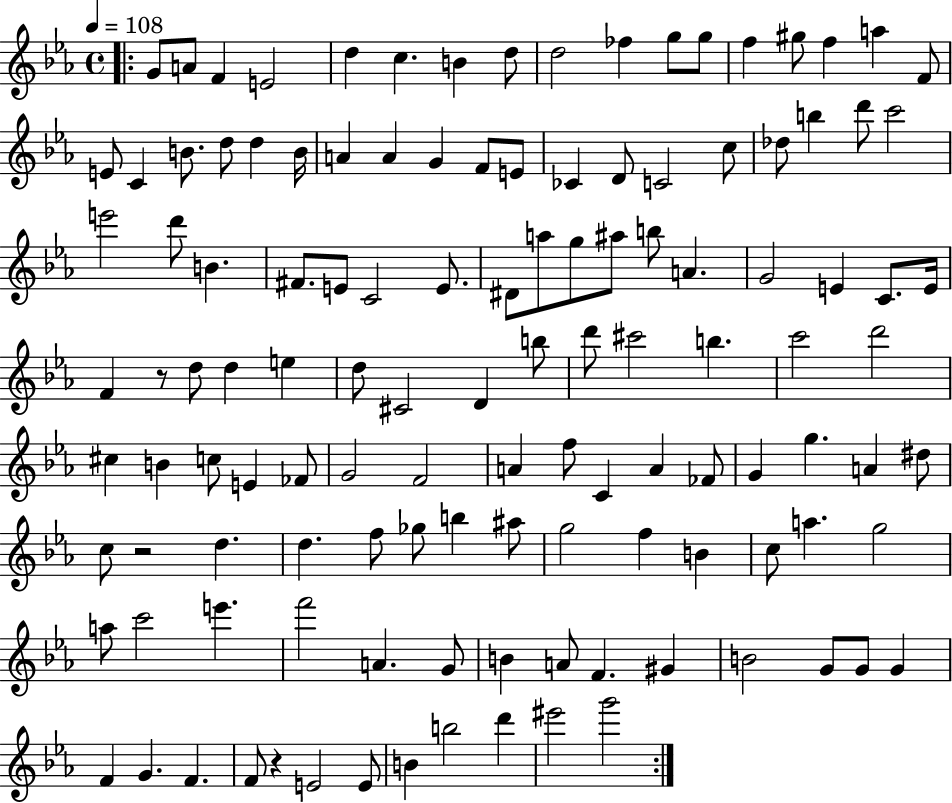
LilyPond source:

{
  \clef treble
  \time 4/4
  \defaultTimeSignature
  \key ees \major
  \tempo 4 = 108
  \repeat volta 2 { \bar ".|:" g'8 a'8 f'4 e'2 | d''4 c''4. b'4 d''8 | d''2 fes''4 g''8 g''8 | f''4 gis''8 f''4 a''4 f'8 | \break e'8 c'4 b'8. d''8 d''4 b'16 | a'4 a'4 g'4 f'8 e'8 | ces'4 d'8 c'2 c''8 | des''8 b''4 d'''8 c'''2 | \break e'''2 d'''8 b'4. | fis'8. e'8 c'2 e'8. | dis'8 a''8 g''8 ais''8 b''8 a'4. | g'2 e'4 c'8. e'16 | \break f'4 r8 d''8 d''4 e''4 | d''8 cis'2 d'4 b''8 | d'''8 cis'''2 b''4. | c'''2 d'''2 | \break cis''4 b'4 c''8 e'4 fes'8 | g'2 f'2 | a'4 f''8 c'4 a'4 fes'8 | g'4 g''4. a'4 dis''8 | \break c''8 r2 d''4. | d''4. f''8 ges''8 b''4 ais''8 | g''2 f''4 b'4 | c''8 a''4. g''2 | \break a''8 c'''2 e'''4. | f'''2 a'4. g'8 | b'4 a'8 f'4. gis'4 | b'2 g'8 g'8 g'4 | \break f'4 g'4. f'4. | f'8 r4 e'2 e'8 | b'4 b''2 d'''4 | eis'''2 g'''2 | \break }
}